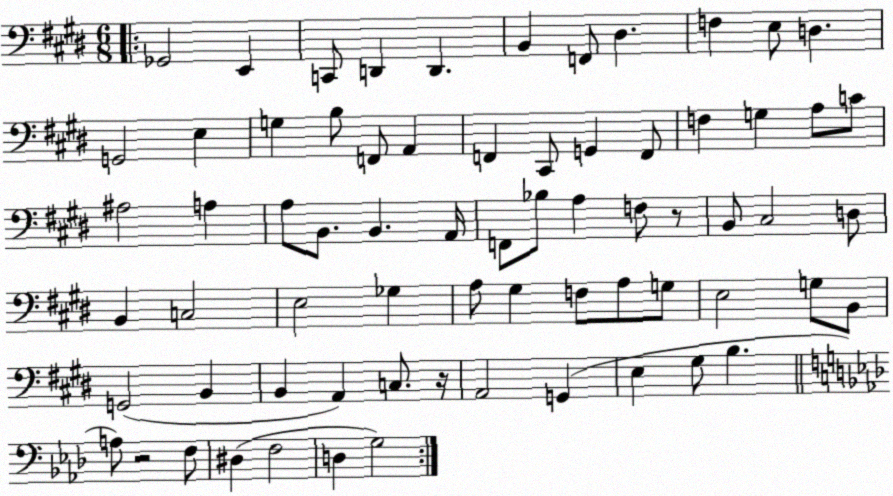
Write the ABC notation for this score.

X:1
T:
M:6/8
L:1/8
K:E clef=bass
|: _G,,4 E,,2 | =C,, =D,,2 =D,,3 | B,,2 =F,, D,3 | =F,2 E, =D,3 |
=G,,4 E,2 | =G,2 B, =F,, A,,2 | =F,,2 C,, =G,,2 =F,, | =F,2 =G,2 A, =C |
^A,4 =A,2 | A, B,,3/2 B,,3 A,,/2 | =F,, _B, A,2 =F, z | B,, C,4 =D, |
B,,2 =C,4 | E,4 _G,2 | A, G,2 =F, A, =G, | E,4 =G, B,, |
(=G,,4 B,,2 | B,,2 A,,2) =C,3/2 z/2 | A,,4 (=G,,2 | E,2 G, B,3 ||
K:Ab clef=bass
=A,) z4 F, | (^D,2 F,4 | =D,2 G,4) :|